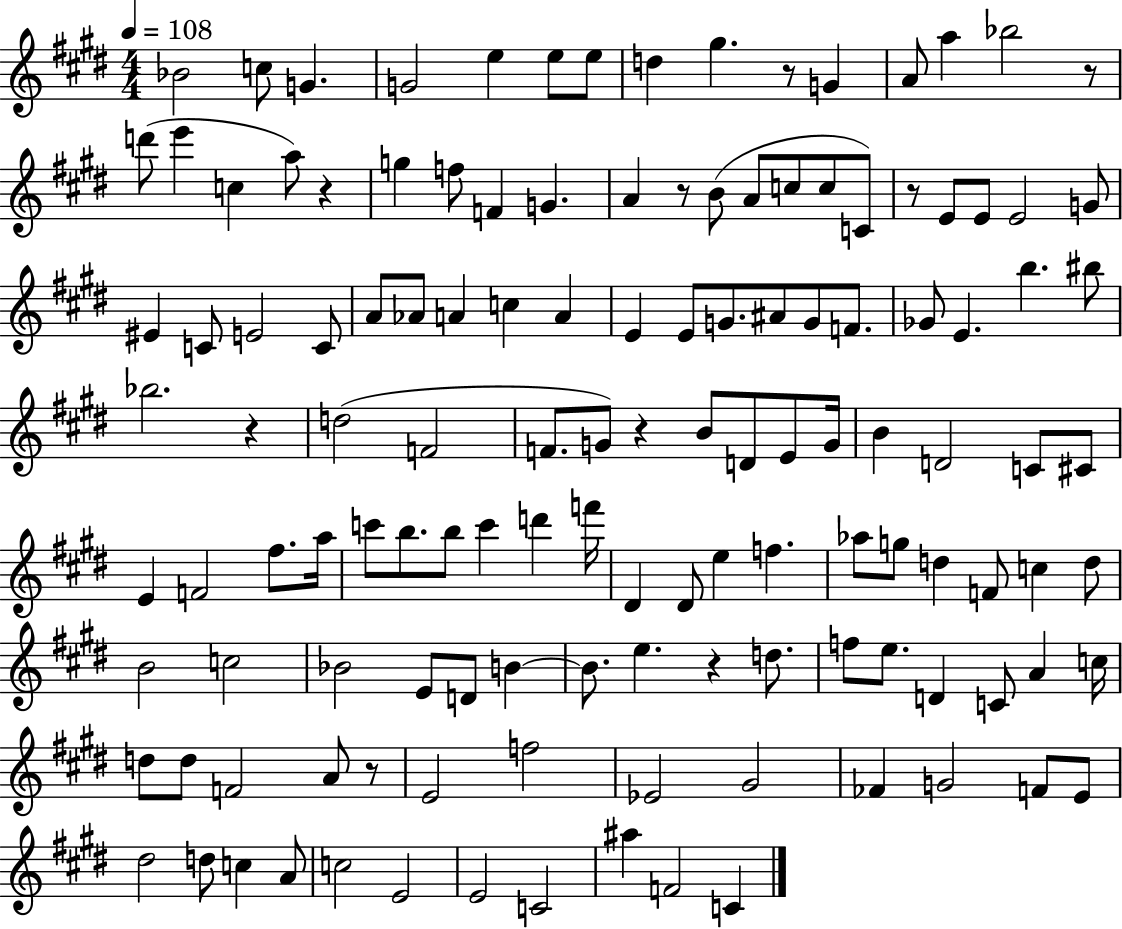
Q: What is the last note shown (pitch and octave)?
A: C4